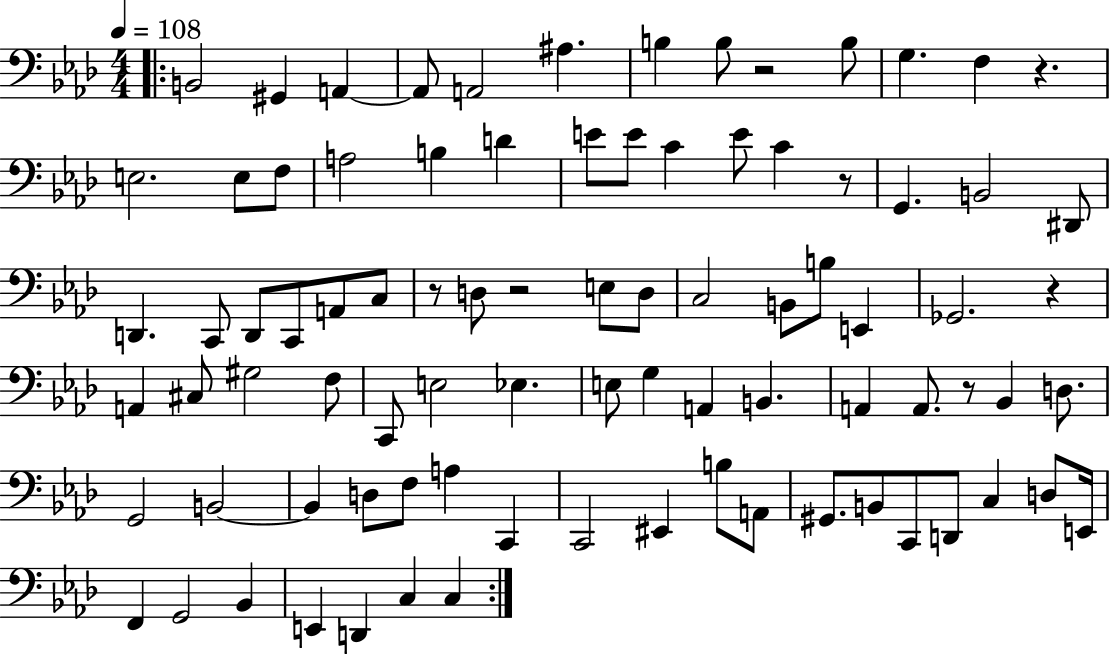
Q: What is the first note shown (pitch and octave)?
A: B2